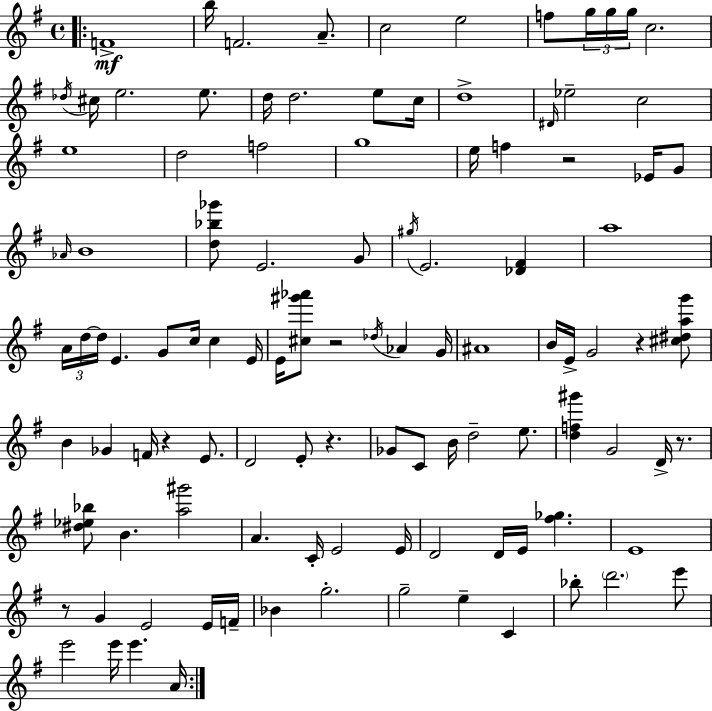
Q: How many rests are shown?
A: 7